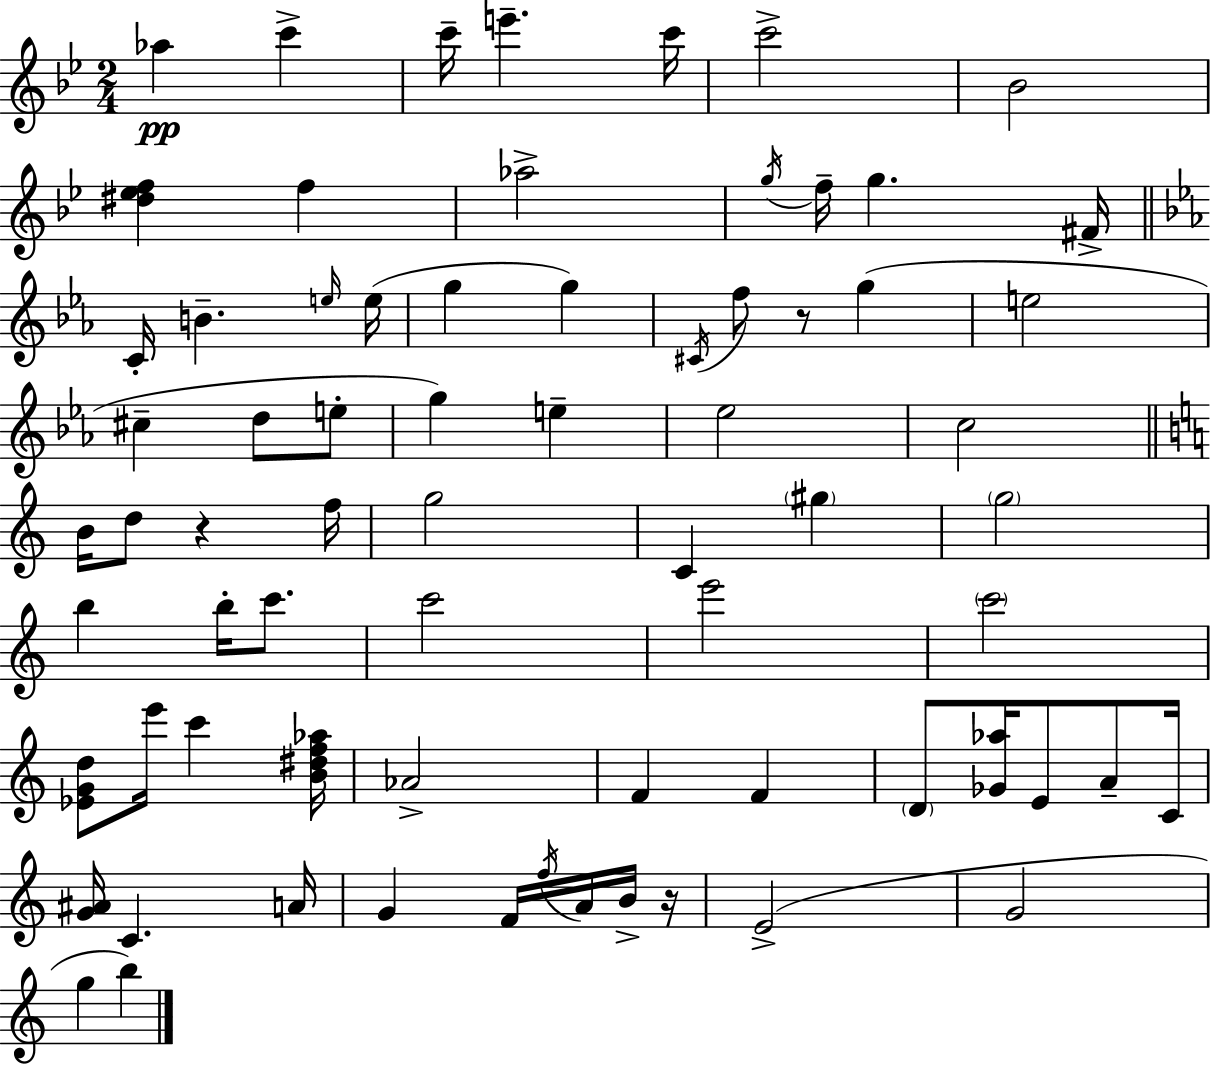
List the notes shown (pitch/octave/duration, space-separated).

Ab5/q C6/q C6/s E6/q. C6/s C6/h Bb4/h [D#5,Eb5,F5]/q F5/q Ab5/h {G5/s} F5/s G5/q. F#4/s C4/s B4/q. {E5/s} E5/s G5/q G5/q {C#4/s} F5/e R/e G5/q E5/h C#5/q D5/e E5/e G5/q E5/q Eb5/h C5/h B4/s D5/e R/q F5/s G5/h C4/q G#5/q G5/h B5/q B5/s C6/e. C6/h E6/h C6/h [Eb4,G4,D5]/e E6/s C6/q [B4,D#5,F5,Ab5]/s Ab4/h F4/q F4/q D4/e [Gb4,Ab5]/s E4/e A4/e C4/s [G4,A#4]/s C4/q. A4/s G4/q F4/s {F5/s} A4/s B4/s R/s E4/h G4/h G5/q B5/q